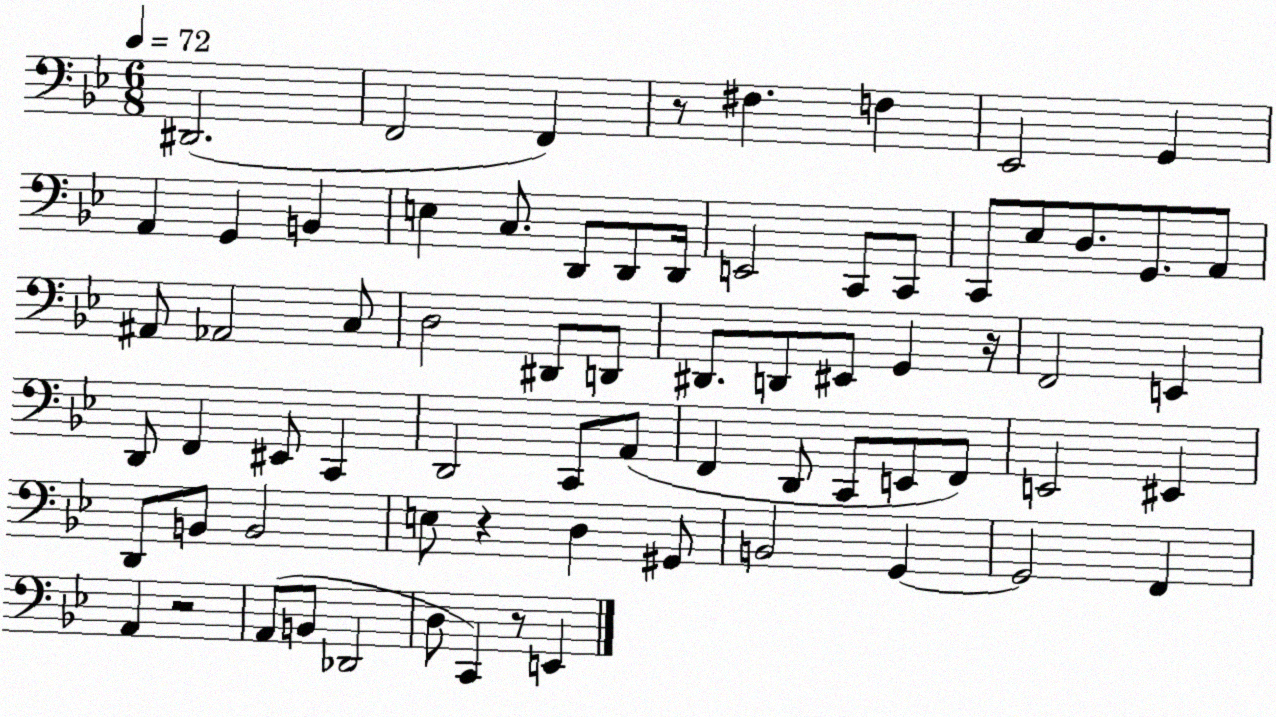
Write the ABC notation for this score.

X:1
T:
M:6/8
L:1/8
Q:1/4=72
K:Bb clef=bass
(^D,,6 | F,,4 F,,2) | z ^F,3 =F,2 | E,,4 G,,2 |
A,,2 G,,2 =B,,2 | =E,2 C,3/2 D,, D,, D,,/2 | =E,,4 C,, C,, | C,, E, D,3/2 G,,3/2 A,, |
^A,, _A,,4 C, | D,4 ^D,, =D,, | ^D,,3/2 =D,, ^E,, G,,2 z/2 | F,,4 =E,,2 |
D,, F,,2 ^E,, C,,2 | D,,4 C,, (A,, | F,,2 D,, C,, =E,, F,,) | =E,,4 ^E,,2 |
D,, =B,, =B,,4 | =E, z2 D,2 ^G,, | =B,,4 G,,2- | G,,4 F,,2 |
A,,2 z4 | (A,, =B,, _D,,4 | D, C,,2) z =E,,2 |]